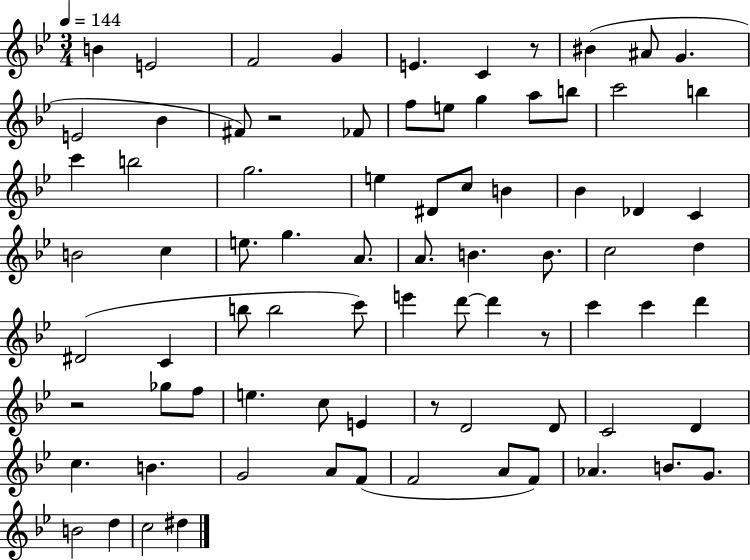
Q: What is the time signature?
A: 3/4